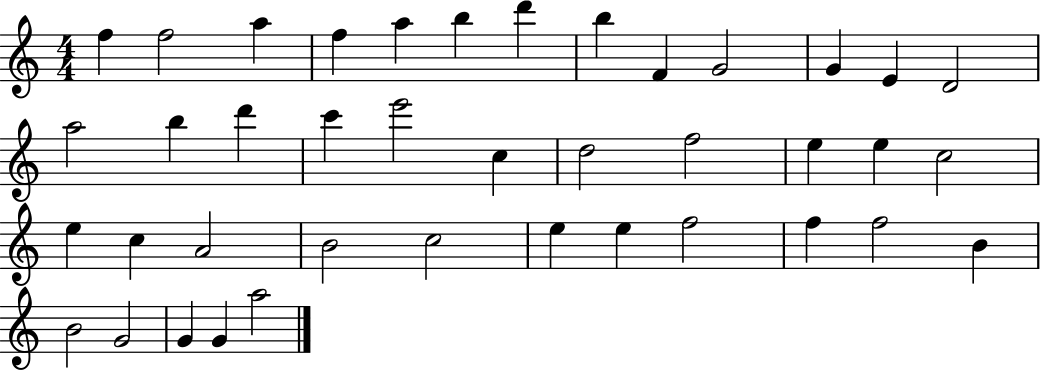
{
  \clef treble
  \numericTimeSignature
  \time 4/4
  \key c \major
  f''4 f''2 a''4 | f''4 a''4 b''4 d'''4 | b''4 f'4 g'2 | g'4 e'4 d'2 | \break a''2 b''4 d'''4 | c'''4 e'''2 c''4 | d''2 f''2 | e''4 e''4 c''2 | \break e''4 c''4 a'2 | b'2 c''2 | e''4 e''4 f''2 | f''4 f''2 b'4 | \break b'2 g'2 | g'4 g'4 a''2 | \bar "|."
}